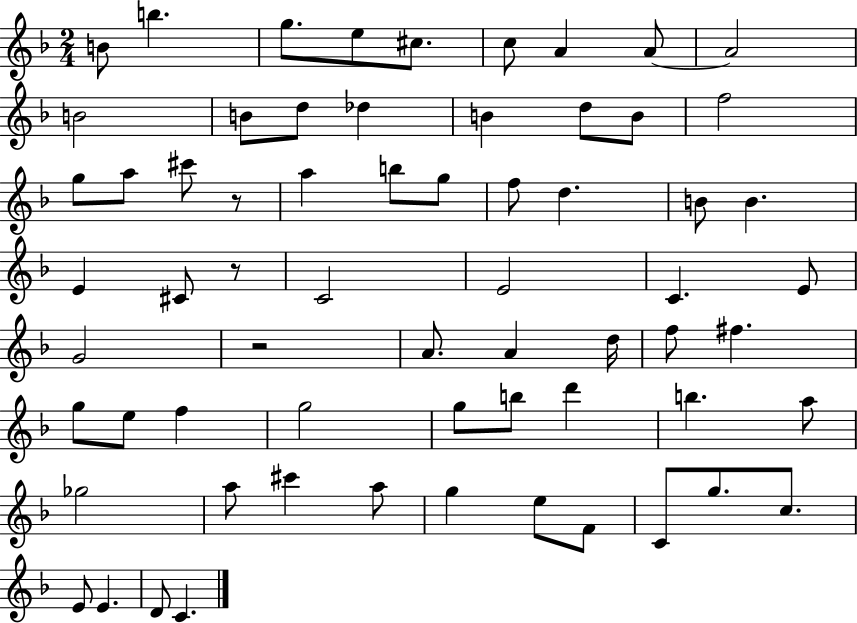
X:1
T:
M:2/4
L:1/8
K:F
=B =b3 | g3/2 e ^c3/2 | c A2 A- | A4 |
=B4 | =B d _d2 | =B2 d =B | f4 |
g a ^c' z | a2 =b g | f d3 | =B =B3 |
E2 ^C z | C4 | E4 | C3 E |
G4 | z4 | A3/2 A2 d/2 | f ^f3 |
g e f2 | g4 | g =b d'2 | =b3 a |
_g4 | a ^c'2 a | g2 e F | C g3/2 c3/2 |
E E3 | D C3 |]